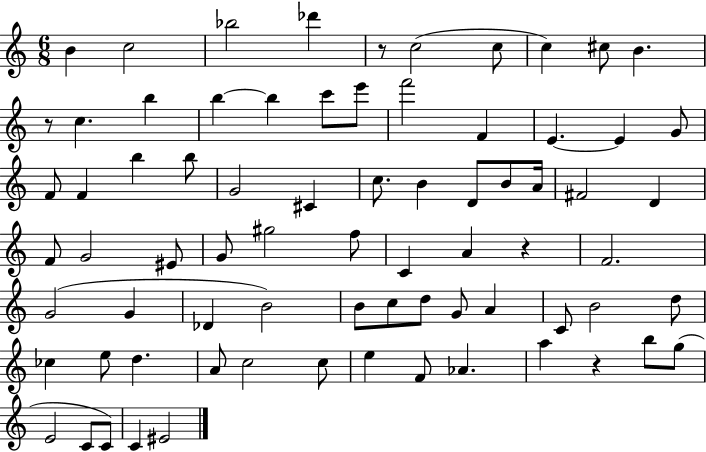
{
  \clef treble
  \numericTimeSignature
  \time 6/8
  \key c \major
  b'4 c''2 | bes''2 des'''4 | r8 c''2( c''8 | c''4) cis''8 b'4. | \break r8 c''4. b''4 | b''4~ b''4 c'''8 e'''8 | f'''2 f'4 | e'4.~ e'4 g'8 | \break f'8 f'4 b''4 b''8 | g'2 cis'4 | c''8. b'4 d'8 b'8 a'16 | fis'2 d'4 | \break f'8 g'2 eis'8 | g'8 gis''2 f''8 | c'4 a'4 r4 | f'2. | \break g'2( g'4 | des'4 b'2) | b'8 c''8 d''8 g'8 a'4 | c'8 b'2 d''8 | \break ces''4 e''8 d''4. | a'8 c''2 c''8 | e''4 f'8 aes'4. | a''4 r4 b''8 g''8( | \break e'2 c'8 c'8) | c'4 eis'2 | \bar "|."
}